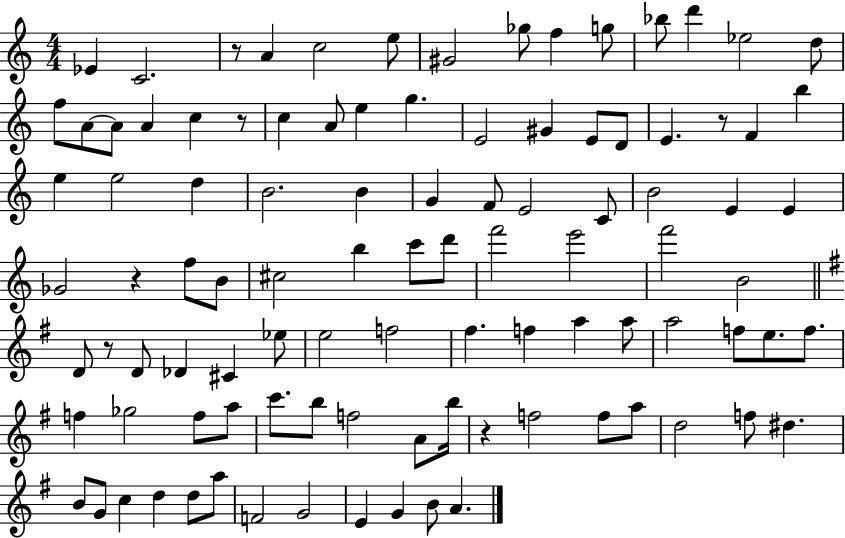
Eb4/q C4/h. R/e A4/q C5/h E5/e G#4/h Gb5/e F5/q G5/e Bb5/e D6/q Eb5/h D5/e F5/e A4/e A4/e A4/q C5/q R/e C5/q A4/e E5/q G5/q. E4/h G#4/q E4/e D4/e E4/q. R/e F4/q B5/q E5/q E5/h D5/q B4/h. B4/q G4/q F4/e E4/h C4/e B4/h E4/q E4/q Gb4/h R/q F5/e B4/e C#5/h B5/q C6/e D6/e F6/h E6/h F6/h B4/h D4/e R/e D4/e Db4/q C#4/q Eb5/e E5/h F5/h F#5/q. F5/q A5/q A5/e A5/h F5/e E5/e. F5/e. F5/q Gb5/h F5/e A5/e C6/e. B5/e F5/h A4/e B5/s R/q F5/h F5/e A5/e D5/h F5/e D#5/q. B4/e G4/e C5/q D5/q D5/e A5/e F4/h G4/h E4/q G4/q B4/e A4/q.